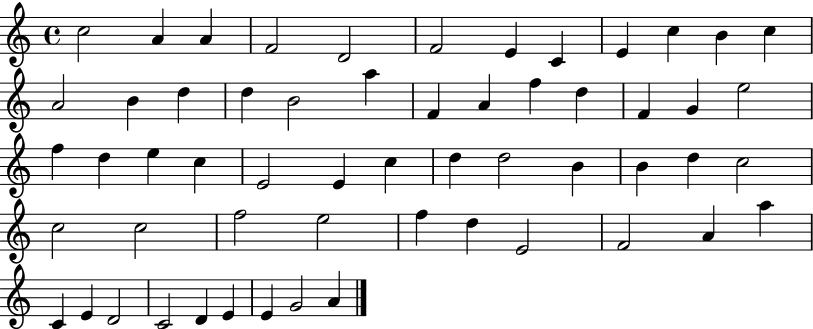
{
  \clef treble
  \time 4/4
  \defaultTimeSignature
  \key c \major
  c''2 a'4 a'4 | f'2 d'2 | f'2 e'4 c'4 | e'4 c''4 b'4 c''4 | \break a'2 b'4 d''4 | d''4 b'2 a''4 | f'4 a'4 f''4 d''4 | f'4 g'4 e''2 | \break f''4 d''4 e''4 c''4 | e'2 e'4 c''4 | d''4 d''2 b'4 | b'4 d''4 c''2 | \break c''2 c''2 | f''2 e''2 | f''4 d''4 e'2 | f'2 a'4 a''4 | \break c'4 e'4 d'2 | c'2 d'4 e'4 | e'4 g'2 a'4 | \bar "|."
}